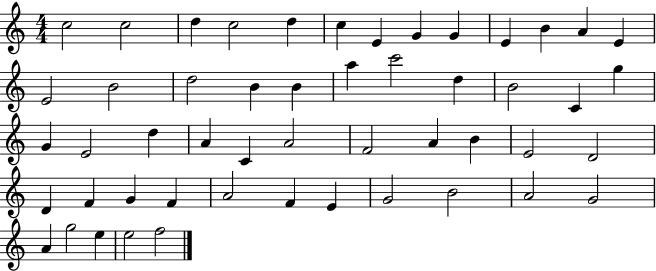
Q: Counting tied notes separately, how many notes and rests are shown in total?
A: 51